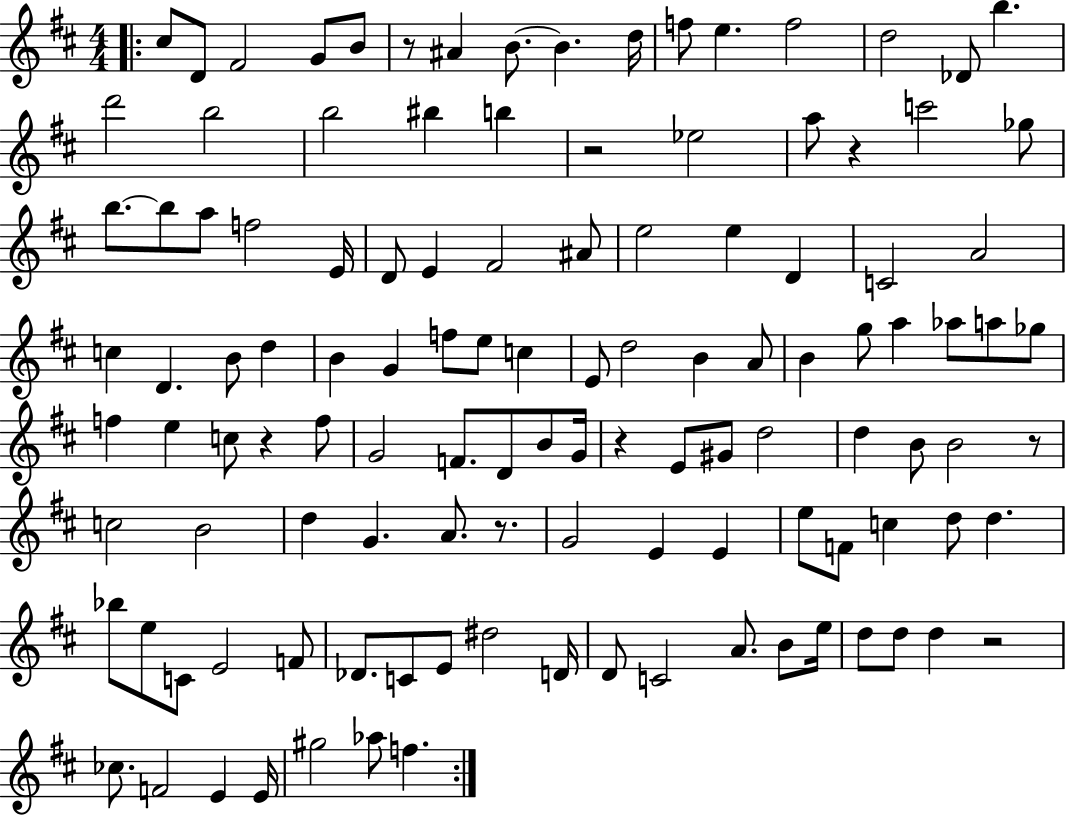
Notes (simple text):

C#5/e D4/e F#4/h G4/e B4/e R/e A#4/q B4/e. B4/q. D5/s F5/e E5/q. F5/h D5/h Db4/e B5/q. D6/h B5/h B5/h B#5/q B5/q R/h Eb5/h A5/e R/q C6/h Gb5/e B5/e. B5/e A5/e F5/h E4/s D4/e E4/q F#4/h A#4/e E5/h E5/q D4/q C4/h A4/h C5/q D4/q. B4/e D5/q B4/q G4/q F5/e E5/e C5/q E4/e D5/h B4/q A4/e B4/q G5/e A5/q Ab5/e A5/e Gb5/e F5/q E5/q C5/e R/q F5/e G4/h F4/e. D4/e B4/e G4/s R/q E4/e G#4/e D5/h D5/q B4/e B4/h R/e C5/h B4/h D5/q G4/q. A4/e. R/e. G4/h E4/q E4/q E5/e F4/e C5/q D5/e D5/q. Bb5/e E5/e C4/e E4/h F4/e Db4/e. C4/e E4/e D#5/h D4/s D4/e C4/h A4/e. B4/e E5/s D5/e D5/e D5/q R/h Cb5/e. F4/h E4/q E4/s G#5/h Ab5/e F5/q.